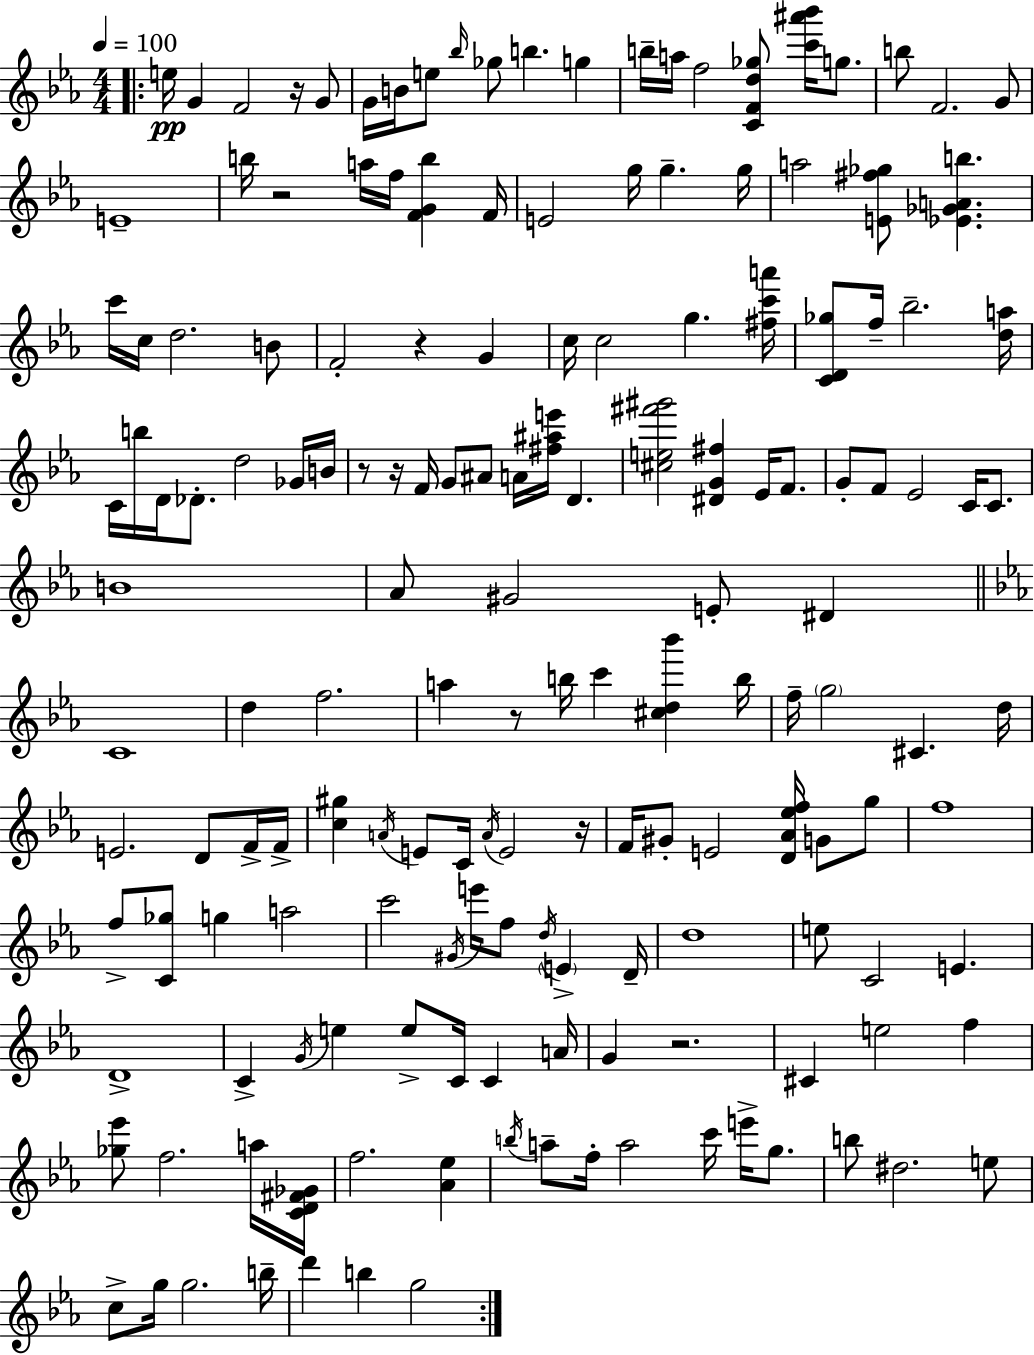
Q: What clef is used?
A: treble